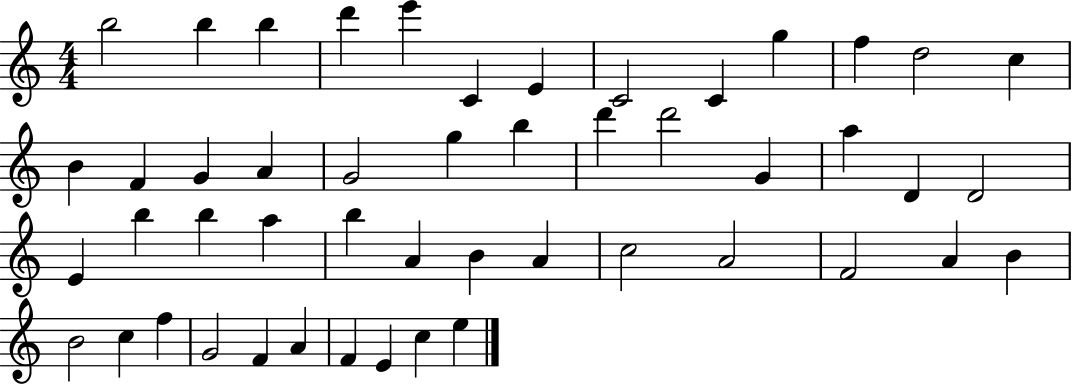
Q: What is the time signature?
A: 4/4